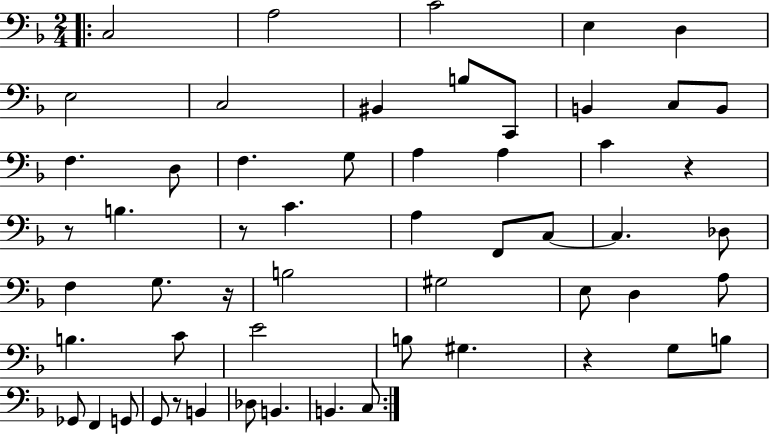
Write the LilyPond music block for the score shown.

{
  \clef bass
  \numericTimeSignature
  \time 2/4
  \key f \major
  \repeat volta 2 { \bar ".|:" c2 | a2 | c'2 | e4 d4 | \break e2 | c2 | bis,4 b8 c,8 | b,4 c8 b,8 | \break f4. d8 | f4. g8 | a4 a4 | c'4 r4 | \break r8 b4. | r8 c'4. | a4 f,8 c8~ | c4. des8 | \break f4 g8. r16 | b2 | gis2 | e8 d4 a8 | \break b4. c'8 | e'2 | b8 gis4. | r4 g8 b8 | \break ges,8 f,4 g,8 | g,8 r8 b,4 | des8 b,4. | b,4. c8 | \break }
}